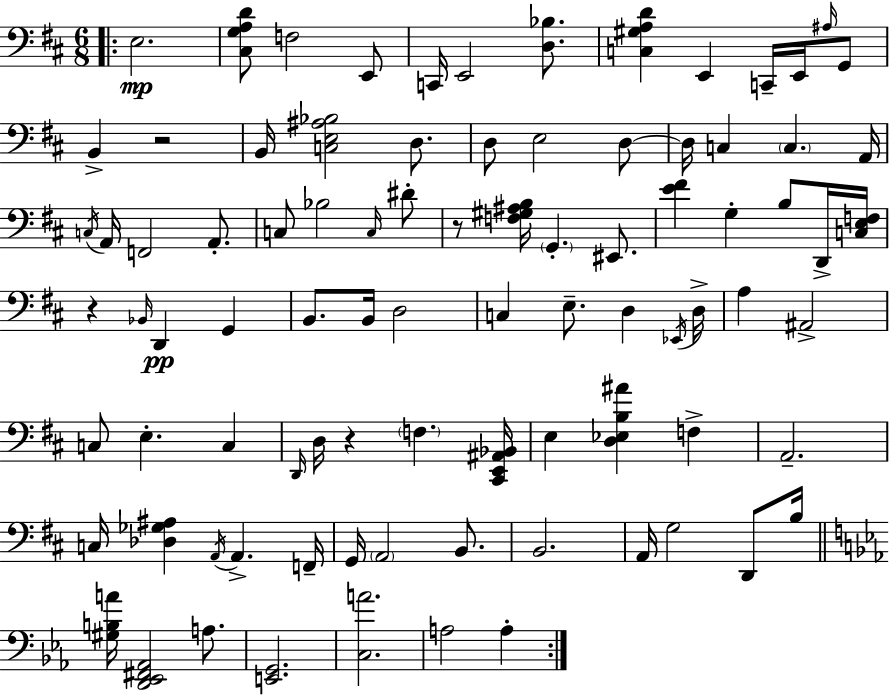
{
  \clef bass
  \numericTimeSignature
  \time 6/8
  \key d \major
  \repeat volta 2 { \bar ".|:" e2.\mp | <cis g a d'>8 f2 e,8 | c,16 e,2 <d bes>8. | <c gis a d'>4 e,4 c,16-- e,16 \grace { ais16 } g,8 | \break b,4-> r2 | b,16 <c e ais bes>2 d8. | d8 e2 d8~ | d16 c4 \parenthesize c4. a,16 | \break \acciaccatura { c16 } a,16 f,2 a,8.-. | c8 bes2 \grace { c16 } dis'8-. | r8 <f gis ais b>16 \parenthesize g,4.-. eis,8. | <e' fis'>4 g4-. b8 d,16-> <c e f>16 | \break r4 \grace { bes,16 } d,4\pp g,4 | b,8. b,16 d2 | c4 e8.-- d4 \acciaccatura { ees,16 } d16-> | a4 ais,2-> | \break c8 e4.-. c4 | \grace { d,16 } d16 r4 \parenthesize f4. <cis, e, ais, bes,>16 | e4 <d ees b ais'>4 f4-> | a,2.-- | \break c16 <des ges ais>4 \acciaccatura { a,16 } a,4.-> f,16-- | g,16 \parenthesize a,2 b,8. | b,2. | a,16 g2 d,8 b16 | \break \bar "||" \break \key ees \major <gis b a'>16 <d, ees, fis, aes,>2 a8. | <e, g,>2. | <c a'>2. | a2 a4-. | \break }
}